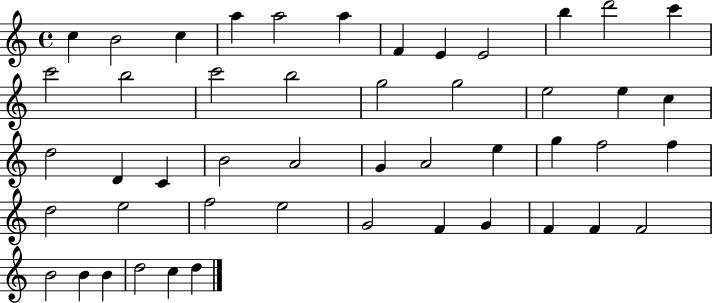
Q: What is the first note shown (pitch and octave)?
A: C5